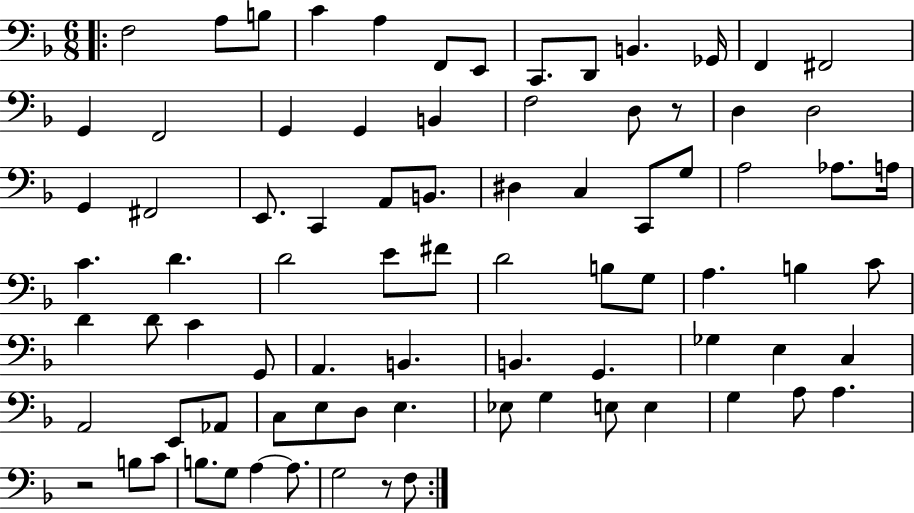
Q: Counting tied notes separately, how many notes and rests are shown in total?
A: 82